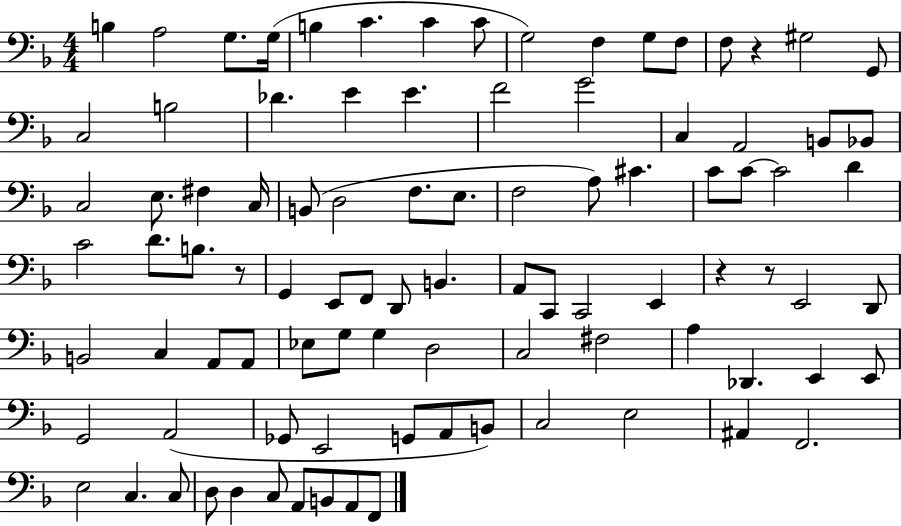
{
  \clef bass
  \numericTimeSignature
  \time 4/4
  \key f \major
  b4 a2 g8. g16( | b4 c'4. c'4 c'8 | g2) f4 g8 f8 | f8 r4 gis2 g,8 | \break c2 b2 | des'4. e'4 e'4. | f'2 g'2 | c4 a,2 b,8 bes,8 | \break c2 e8. fis4 c16 | b,8( d2 f8. e8. | f2 a8) cis'4. | c'8 c'8~ c'2 d'4 | \break c'2 d'8. b8. r8 | g,4 e,8 f,8 d,8 b,4. | a,8 c,8 c,2 e,4 | r4 r8 e,2 d,8 | \break b,2 c4 a,8 a,8 | ees8 g8 g4 d2 | c2 fis2 | a4 des,4. e,4 e,8 | \break g,2 a,2( | ges,8 e,2 g,8 a,8 b,8) | c2 e2 | ais,4 f,2. | \break e2 c4. c8 | d8 d4 c8 a,8 b,8 a,8 f,8 | \bar "|."
}